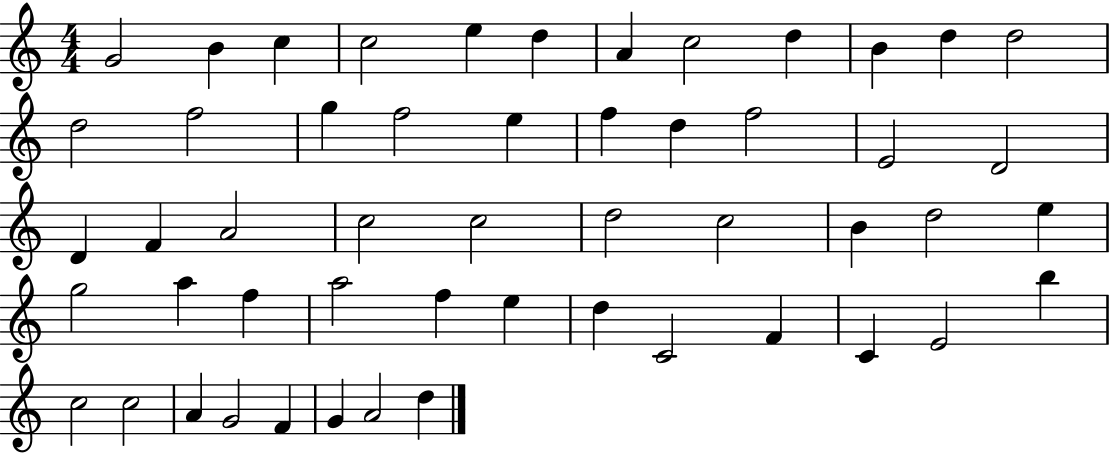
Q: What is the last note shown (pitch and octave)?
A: D5